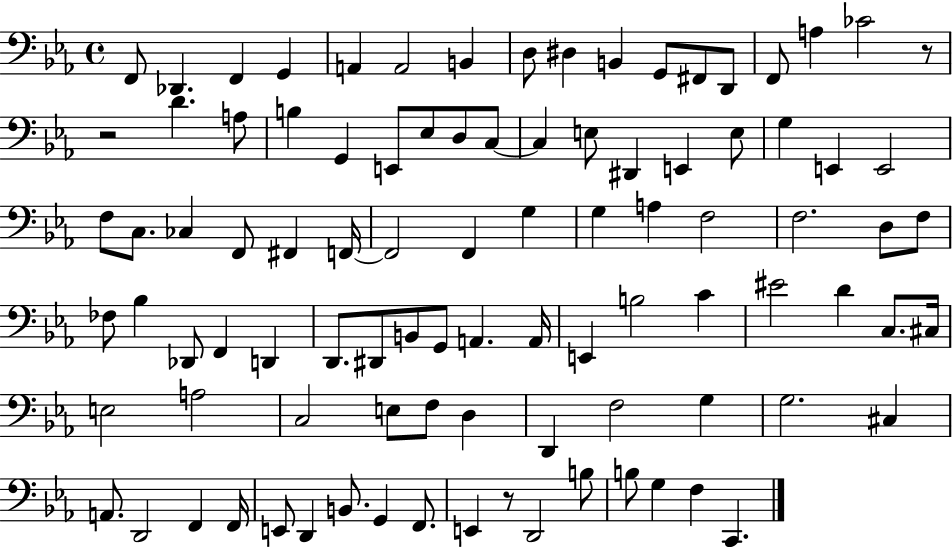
{
  \clef bass
  \time 4/4
  \defaultTimeSignature
  \key ees \major
  f,8 des,4. f,4 g,4 | a,4 a,2 b,4 | d8 dis4 b,4 g,8 fis,8 d,8 | f,8 a4 ces'2 r8 | \break r2 d'4. a8 | b4 g,4 e,8 ees8 d8 c8~ | c4 e8 dis,4 e,4 e8 | g4 e,4 e,2 | \break f8 c8. ces4 f,8 fis,4 f,16~ | f,2 f,4 g4 | g4 a4 f2 | f2. d8 f8 | \break fes8 bes4 des,8 f,4 d,4 | d,8. dis,8 b,8 g,8 a,4. a,16 | e,4 b2 c'4 | eis'2 d'4 c8. cis16 | \break e2 a2 | c2 e8 f8 d4 | d,4 f2 g4 | g2. cis4 | \break a,8. d,2 f,4 f,16 | e,8 d,4 b,8. g,4 f,8. | e,4 r8 d,2 b8 | b8 g4 f4 c,4. | \break \bar "|."
}